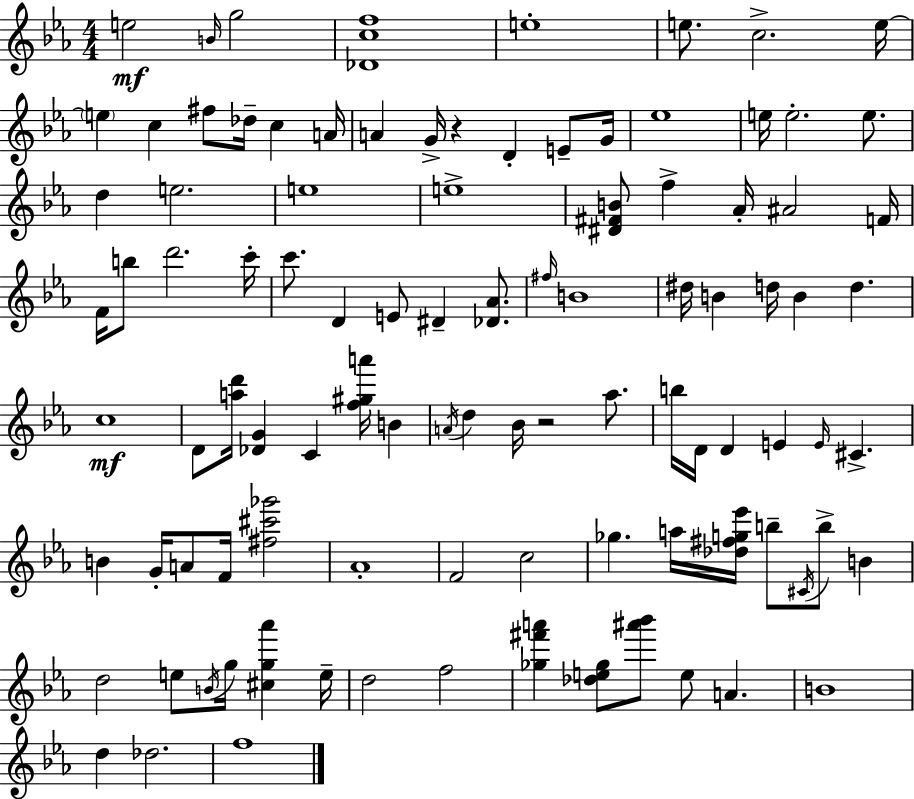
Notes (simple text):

E5/h {B4/s} G5/h [Db4,C5,F5]/w E5/w E5/e. C5/h. E5/s E5/q C5/q F#5/e Db5/s C5/q A4/s A4/q G4/s R/q D4/q E4/e G4/s Eb5/w E5/s E5/h. E5/e. D5/q E5/h. E5/w E5/w [D#4,F#4,B4]/e F5/q Ab4/s A#4/h F4/s F4/s B5/e D6/h. C6/s C6/e. D4/q E4/e D#4/q [Db4,Ab4]/e. {F#5/s} B4/w D#5/s B4/q D5/s B4/q D5/q. C5/w D4/e [A5,D6]/s [Db4,G4]/q C4/q [F5,G#5,A6]/s B4/q {A4/s} D5/q Bb4/s R/h Ab5/e. B5/s D4/s D4/q E4/q {E4/s} C#4/q. B4/q G4/s A4/e F4/s [F#5,C#6,Gb6]/h Ab4/w F4/h C5/h Gb5/q. A5/s [Db5,F#5,G5,Eb6]/s B5/e {C#4/s} B5/e B4/q D5/h E5/e {B4/s} G5/s [C#5,G5,Ab6]/q E5/s D5/h F5/h [Gb5,F#6,A6]/q [Db5,E5,Gb5]/e [A#6,Bb6]/e E5/e A4/q. B4/w D5/q Db5/h. F5/w